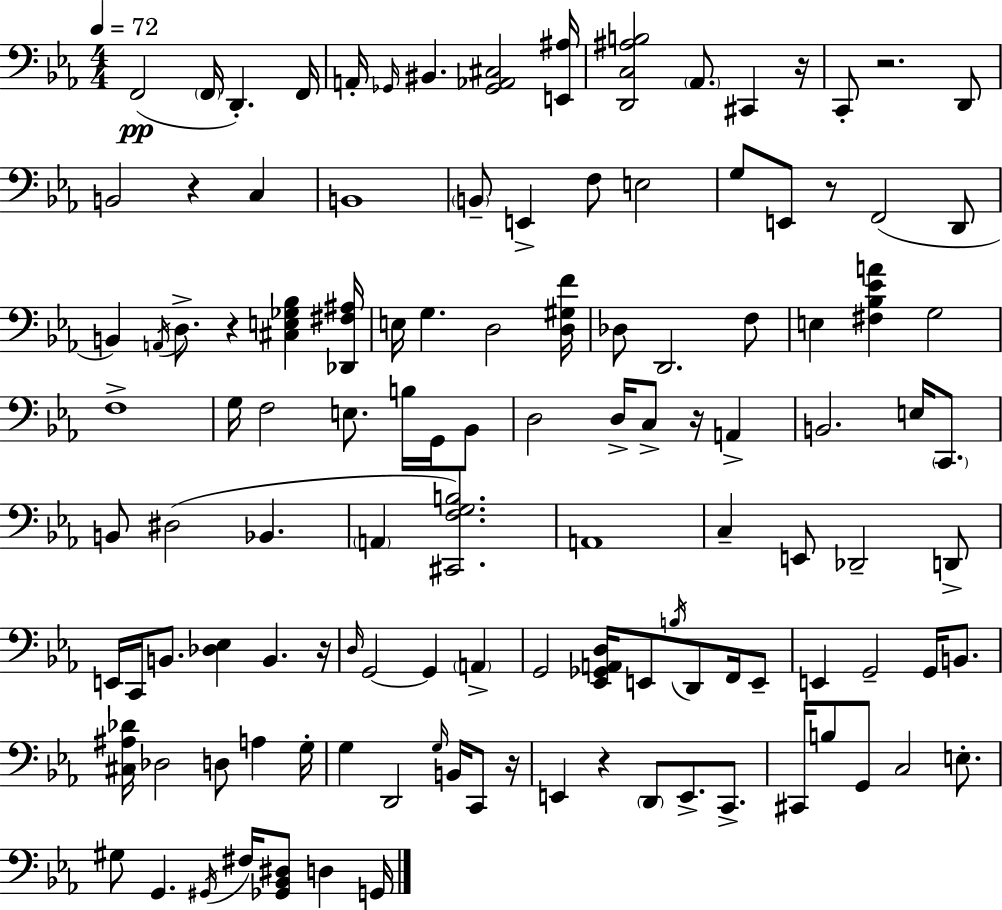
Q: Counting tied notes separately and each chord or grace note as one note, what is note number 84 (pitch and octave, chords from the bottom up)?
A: B2